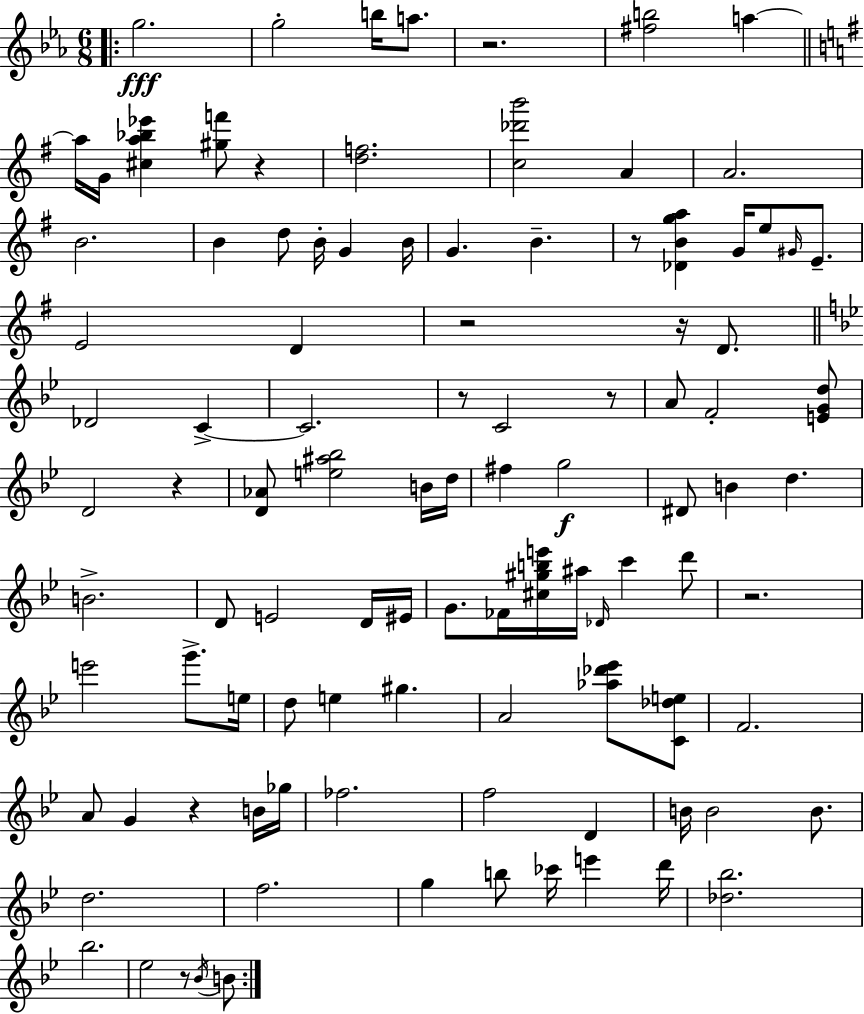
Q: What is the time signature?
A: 6/8